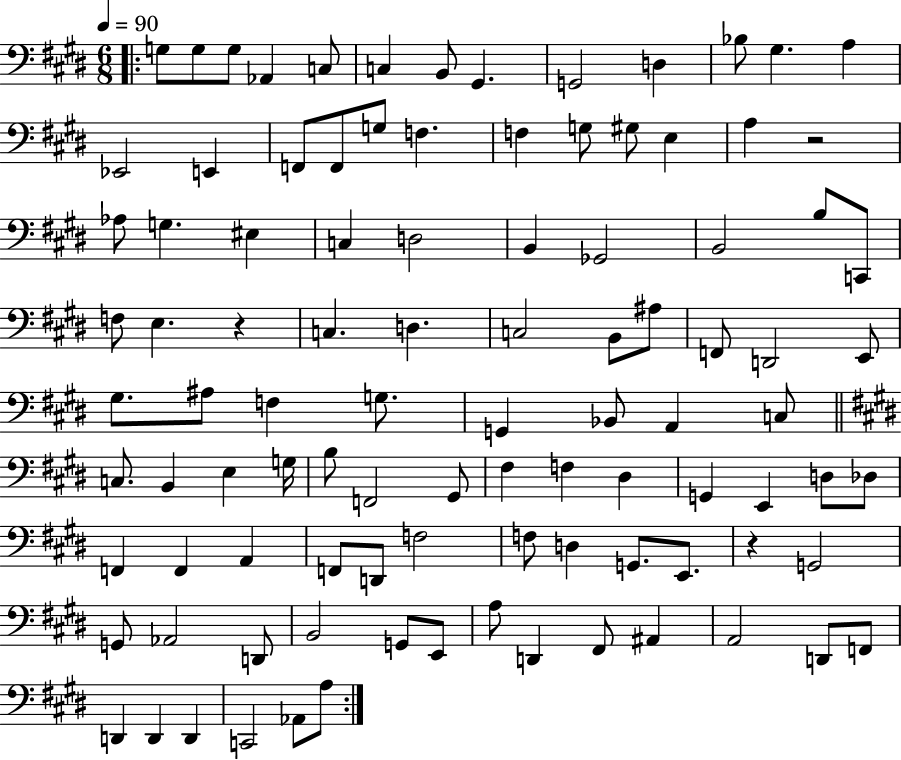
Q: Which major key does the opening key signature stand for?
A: E major